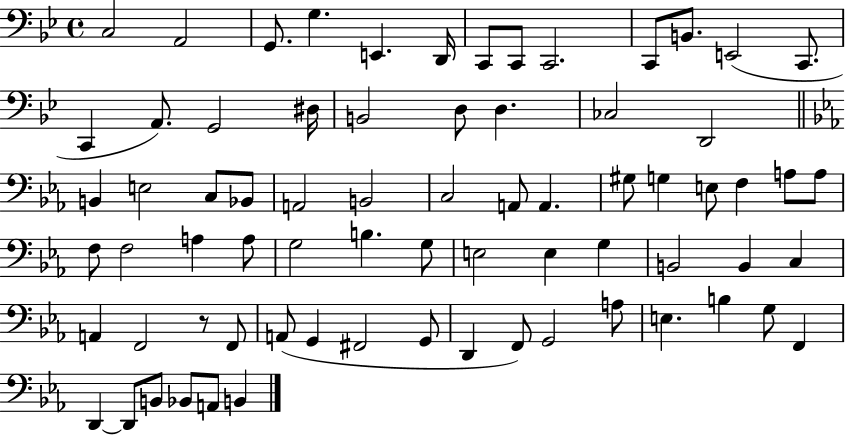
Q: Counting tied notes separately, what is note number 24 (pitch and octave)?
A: E3